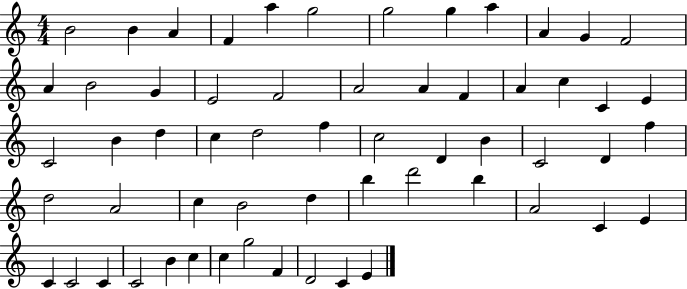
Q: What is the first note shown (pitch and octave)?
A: B4